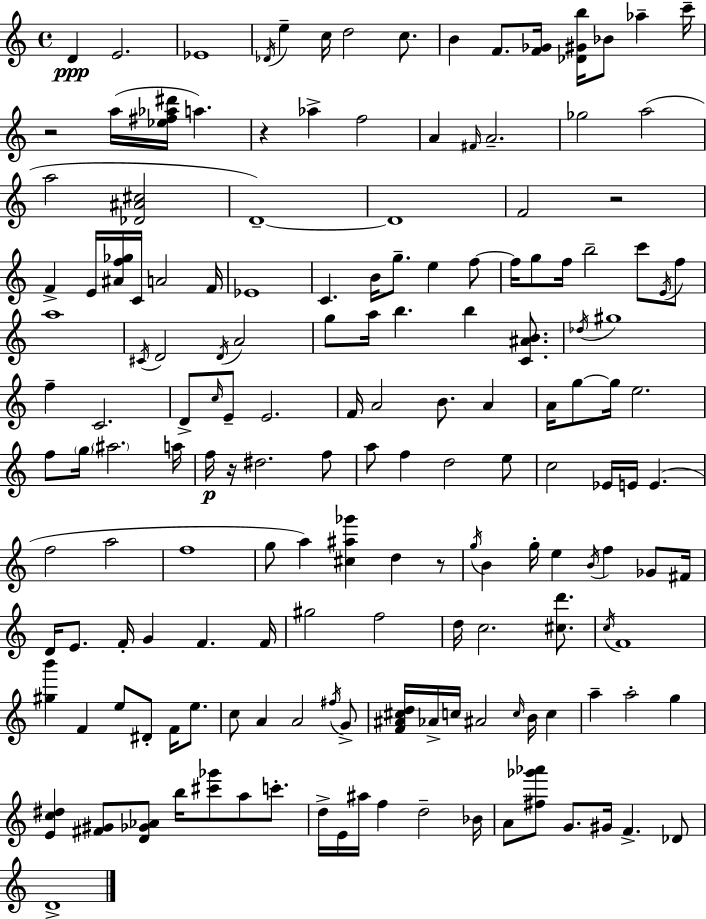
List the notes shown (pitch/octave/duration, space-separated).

D4/q E4/h. Eb4/w {Db4/s} E5/q C5/s D5/h C5/e. B4/q F4/e. [F4,Gb4]/s [Db4,G#4,B5]/s Bb4/e Ab5/q C6/s R/h A5/s [Eb5,F#5,Ab5,D#6]/s A5/q. R/q Ab5/q F5/h A4/q {F#4/s} A4/h. Gb5/h A5/h A5/h [Db4,A#4,C#5]/h D4/w D4/w F4/h R/h F4/q E4/s [A#4,F5,Gb5]/s C4/s A4/h F4/s Eb4/w C4/q. B4/s G5/e. E5/q F5/e F5/s G5/e F5/s B5/h C6/e {E4/s} F5/e A5/w {C#4/s} D4/h {D4/s} A4/h G5/e A5/s B5/q. B5/q [C4,A#4,B4]/e. {Db5/s} G#5/w F5/q C4/h. D4/e {C5/s} E4/e E4/h. F4/s A4/h B4/e. A4/q A4/s G5/e G5/s E5/h. F5/e G5/s A#5/h. A5/s F5/s R/s D#5/h. F5/e A5/e F5/q D5/h E5/e C5/h Eb4/s E4/s E4/q. F5/h A5/h F5/w G5/e A5/q [C#5,A#5,Gb6]/q D5/q R/e {G5/s} B4/q G5/s E5/q {B4/s} F5/q Gb4/e F#4/s D4/s E4/e. F4/s G4/q F4/q. F4/s G#5/h F5/h D5/s C5/h. [C#5,D6]/e. {C5/s} F4/w [G#5,B6]/q F4/q E5/e D#4/e F4/s E5/e. C5/e A4/q A4/h {F#5/s} G4/e [F4,A#4,C#5,D5]/s Ab4/s C5/s A#4/h {C5/s} B4/s C5/q A5/q A5/h G5/q [E4,C5,D#5]/q [F#4,G#4]/e [D4,Gb4,Ab4]/e B5/s [C#6,Gb6]/e A5/e C6/e. D5/s E4/s A#5/s F5/q D5/h Bb4/s A4/e [F#5,Gb6,Ab6]/e G4/e. G#4/s F4/q. Db4/e D4/w